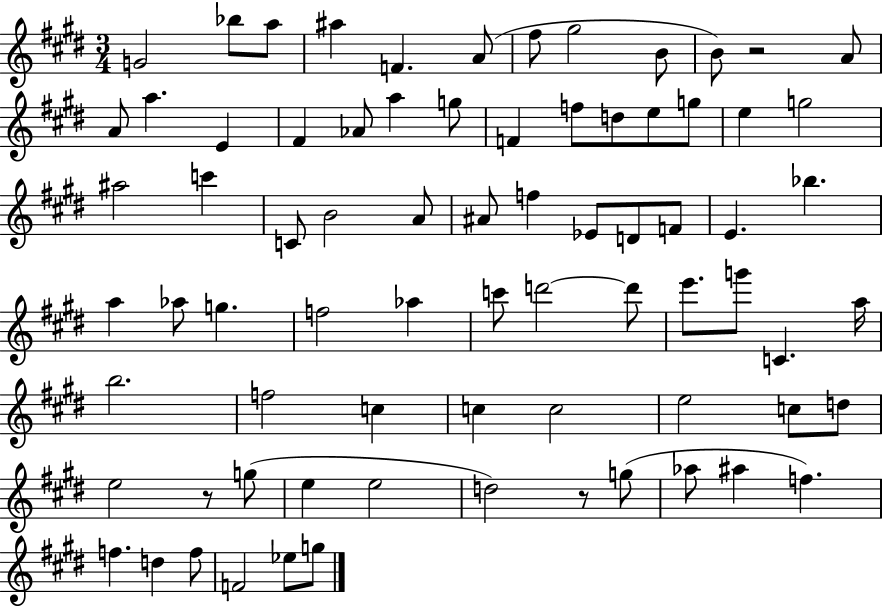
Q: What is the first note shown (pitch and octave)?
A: G4